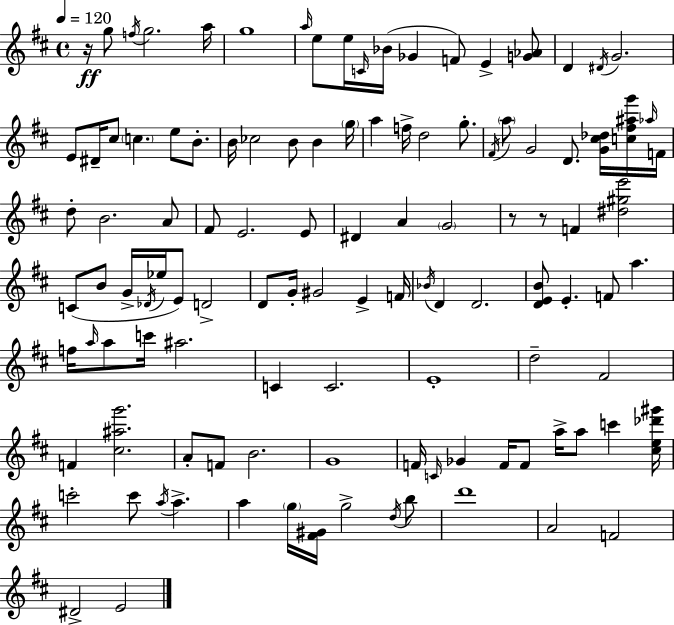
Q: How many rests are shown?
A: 3